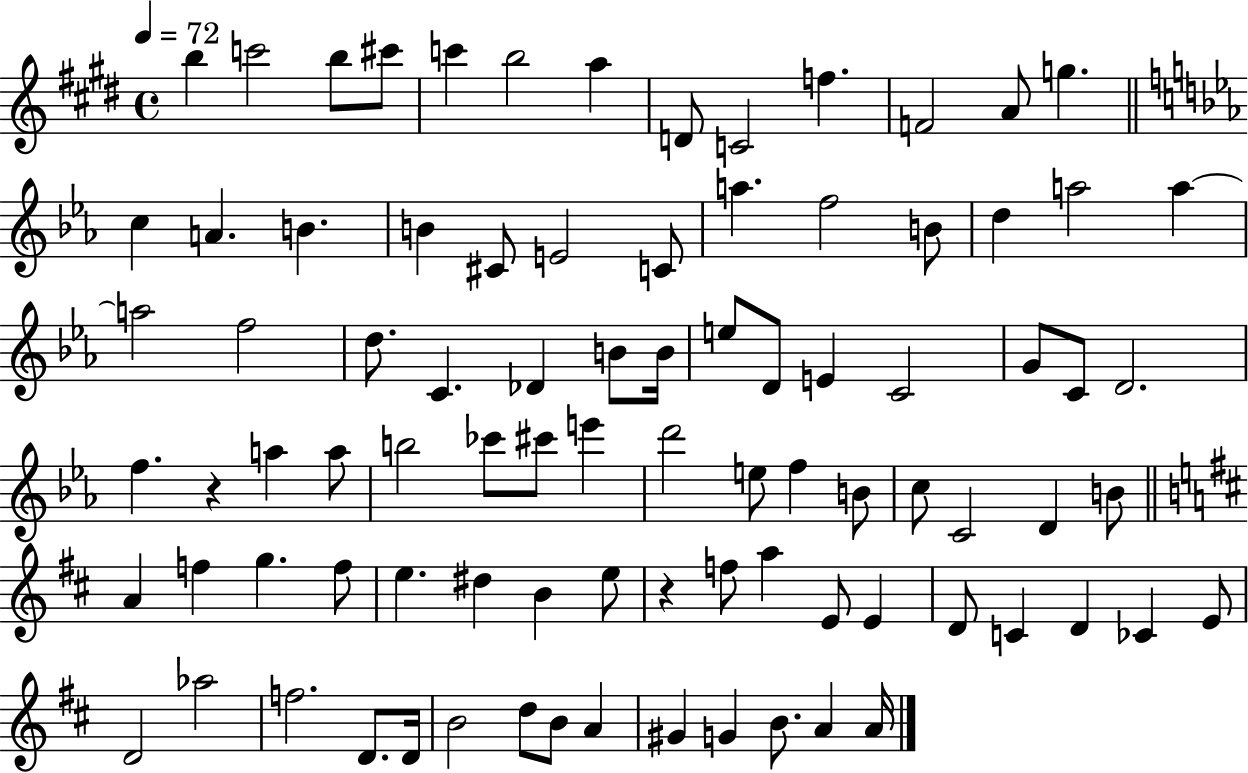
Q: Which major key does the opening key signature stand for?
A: E major